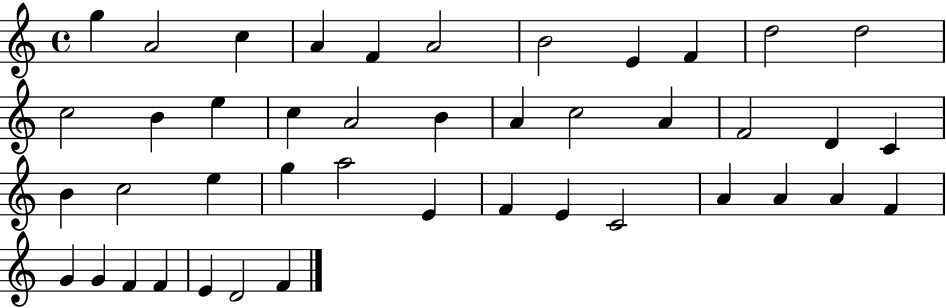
G5/q A4/h C5/q A4/q F4/q A4/h B4/h E4/q F4/q D5/h D5/h C5/h B4/q E5/q C5/q A4/h B4/q A4/q C5/h A4/q F4/h D4/q C4/q B4/q C5/h E5/q G5/q A5/h E4/q F4/q E4/q C4/h A4/q A4/q A4/q F4/q G4/q G4/q F4/q F4/q E4/q D4/h F4/q